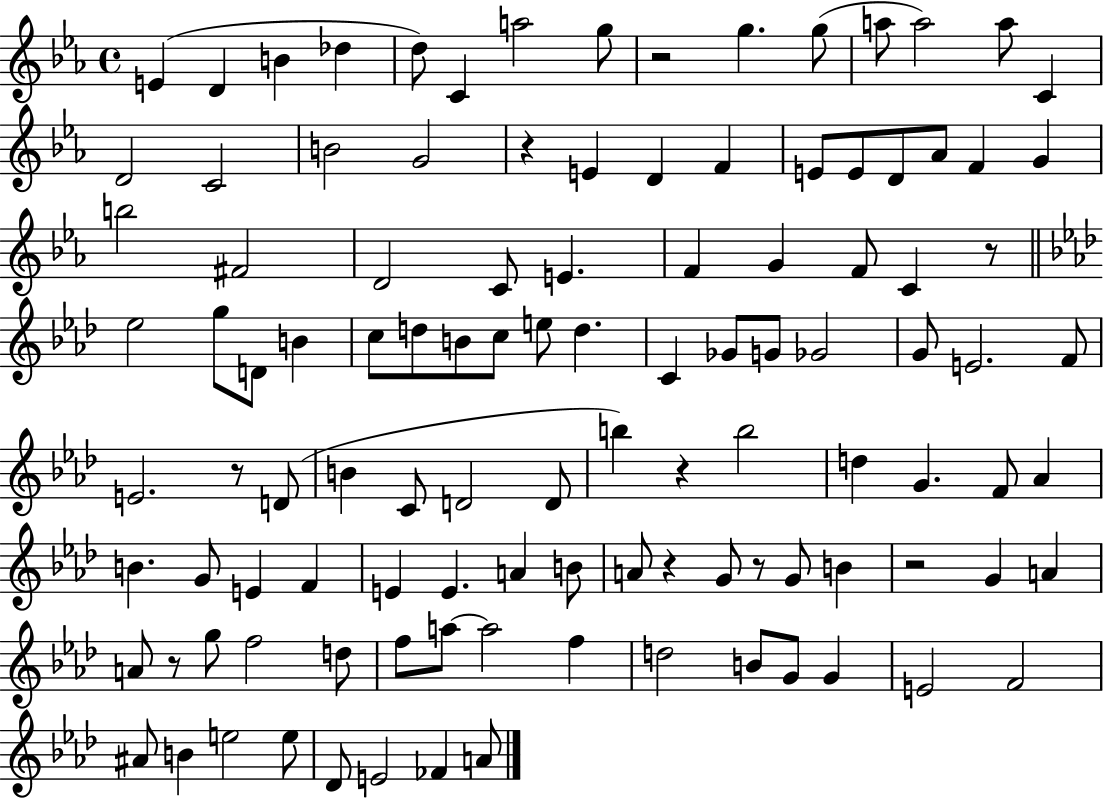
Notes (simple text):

E4/q D4/q B4/q Db5/q D5/e C4/q A5/h G5/e R/h G5/q. G5/e A5/e A5/h A5/e C4/q D4/h C4/h B4/h G4/h R/q E4/q D4/q F4/q E4/e E4/e D4/e Ab4/e F4/q G4/q B5/h F#4/h D4/h C4/e E4/q. F4/q G4/q F4/e C4/q R/e Eb5/h G5/e D4/e B4/q C5/e D5/e B4/e C5/e E5/e D5/q. C4/q Gb4/e G4/e Gb4/h G4/e E4/h. F4/e E4/h. R/e D4/e B4/q C4/e D4/h D4/e B5/q R/q B5/h D5/q G4/q. F4/e Ab4/q B4/q. G4/e E4/q F4/q E4/q E4/q. A4/q B4/e A4/e R/q G4/e R/e G4/e B4/q R/h G4/q A4/q A4/e R/e G5/e F5/h D5/e F5/e A5/e A5/h F5/q D5/h B4/e G4/e G4/q E4/h F4/h A#4/e B4/q E5/h E5/e Db4/e E4/h Fb4/q A4/e